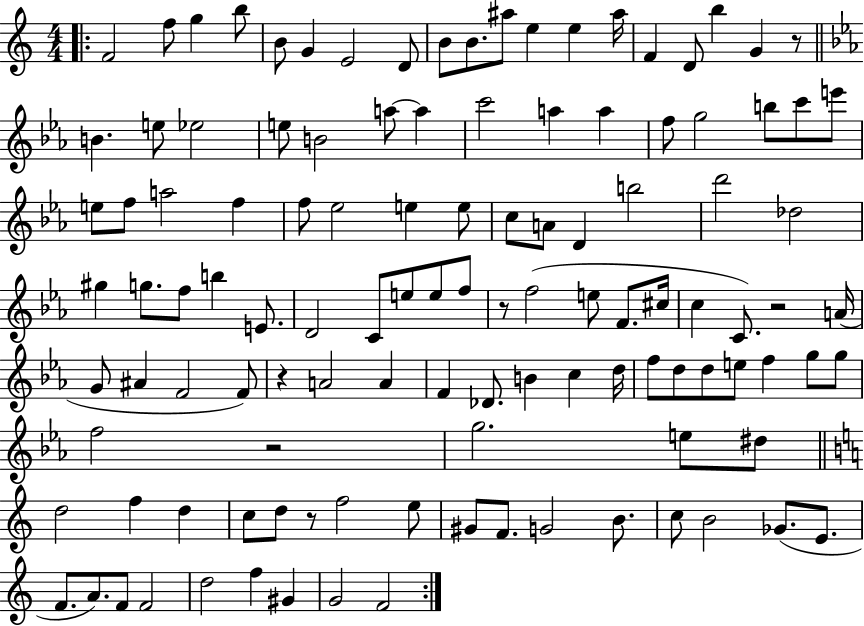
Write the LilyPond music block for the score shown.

{
  \clef treble
  \numericTimeSignature
  \time 4/4
  \key c \major
  \repeat volta 2 { \bar ".|:" f'2 f''8 g''4 b''8 | b'8 g'4 e'2 d'8 | b'8 b'8. ais''8 e''4 e''4 ais''16 | f'4 d'8 b''4 g'4 r8 | \break \bar "||" \break \key c \minor b'4. e''8 ees''2 | e''8 b'2 a''8~ a''4 | c'''2 a''4 a''4 | f''8 g''2 b''8 c'''8 e'''8 | \break e''8 f''8 a''2 f''4 | f''8 ees''2 e''4 e''8 | c''8 a'8 d'4 b''2 | d'''2 des''2 | \break gis''4 g''8. f''8 b''4 e'8. | d'2 c'8 e''8 e''8 f''8 | r8 f''2( e''8 f'8. cis''16 | c''4 c'8.) r2 a'16( | \break g'8 ais'4 f'2 f'8) | r4 a'2 a'4 | f'4 des'8. b'4 c''4 d''16 | f''8 d''8 d''8 e''8 f''4 g''8 g''8 | \break f''2 r2 | g''2. e''8 dis''8 | \bar "||" \break \key c \major d''2 f''4 d''4 | c''8 d''8 r8 f''2 e''8 | gis'8 f'8. g'2 b'8. | c''8 b'2 ges'8.( e'8. | \break f'8. a'8.) f'8 f'2 | d''2 f''4 gis'4 | g'2 f'2 | }
}